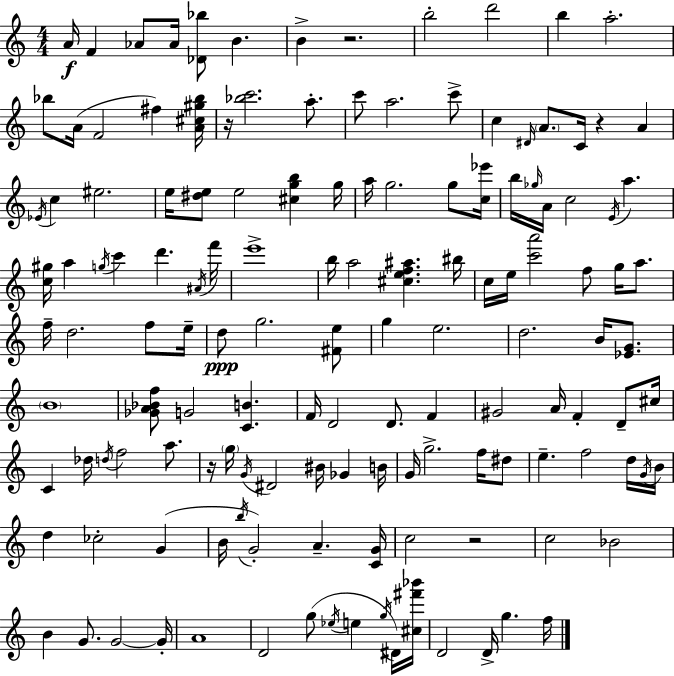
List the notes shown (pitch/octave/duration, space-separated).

A4/s F4/q Ab4/e Ab4/s [Db4,Bb5]/e B4/q. B4/q R/h. B5/h D6/h B5/q A5/h. Bb5/e A4/s F4/h F#5/q [A4,C#5,G#5,Bb5]/s R/s [Bb5,C6]/h. A5/e. C6/e A5/h. C6/e C5/q {D#4/s} A4/e. C4/s R/q A4/q {Eb4/s} C5/q E#5/h. E5/s [D#5,E5]/e E5/h [C#5,G5,B5]/q G5/s A5/s G5/h. G5/e [C5,Eb6]/s B5/s {Gb5/s} A4/s C5/h {E4/s} A5/q. [C5,G#5]/s A5/q {G5/s} C6/q D6/q. {A#4/s} F6/s E6/w B5/s A5/h [C#5,E5,F5,A#5]/q. B#5/s C5/s E5/s [C6,A6]/h F5/e G5/s A5/e. F5/s D5/h. F5/e E5/s D5/e G5/h. [F#4,E5]/e G5/q E5/h. D5/h. B4/s [Eb4,G4]/e. B4/w [Gb4,A4,Bb4,F5]/e G4/h [C4,B4]/q. F4/s D4/h D4/e. F4/q G#4/h A4/s F4/q D4/e C#5/s C4/q Db5/s {D5/s} F5/h A5/e. R/s G5/s {G4/s} D#4/h B#4/s Gb4/q B4/s G4/s G5/h. F5/s D#5/e E5/q. F5/h D5/s {G4/s} B4/s D5/q Cb5/h G4/q B4/s {B5/s} G4/h A4/q. [C4,G4]/s C5/h R/h C5/h Bb4/h B4/q G4/e. G4/h G4/s A4/w D4/h G5/e {Eb5/s} E5/q {G5/s} D#4/s [C#5,F#6,Bb6]/s D4/h D4/s G5/q. F5/s